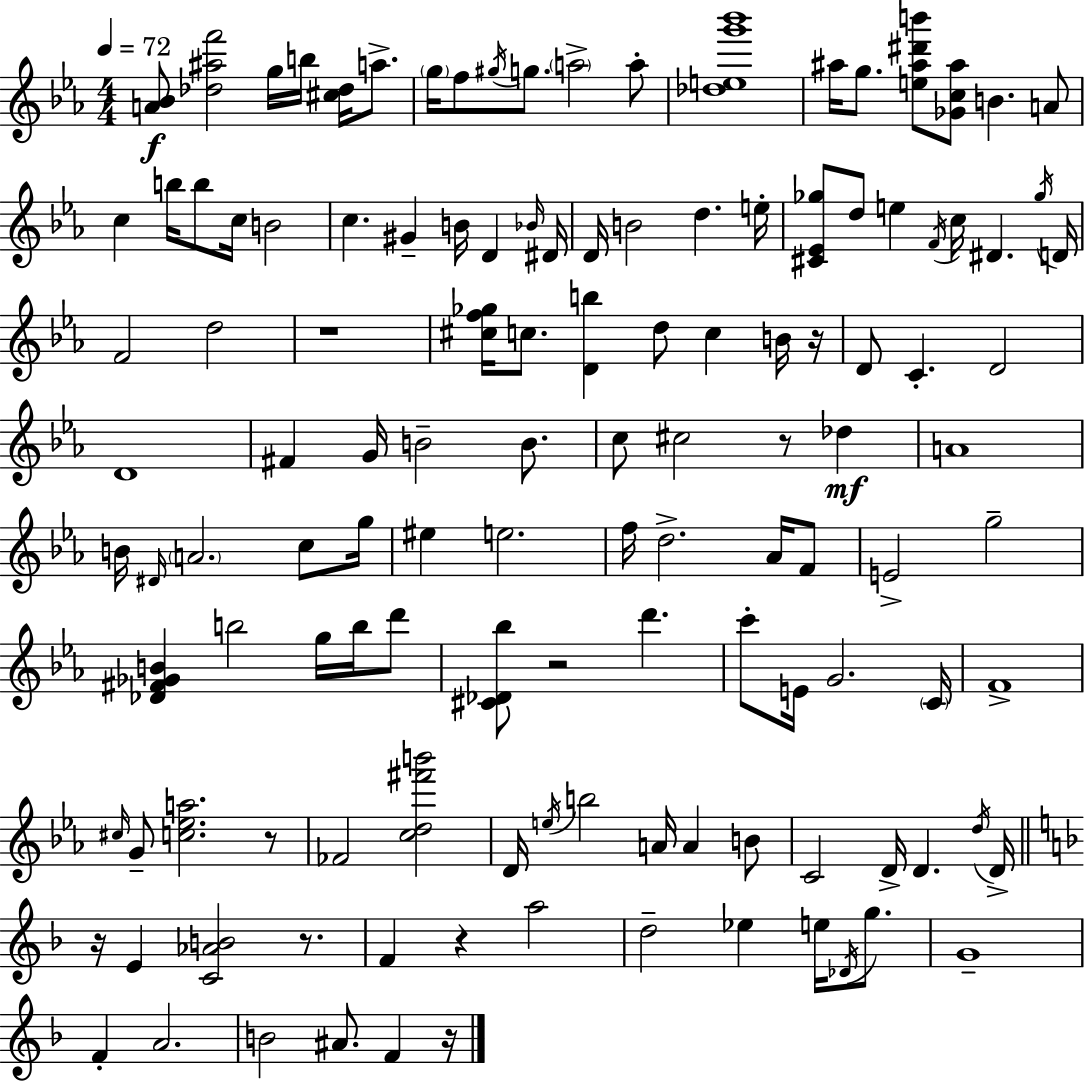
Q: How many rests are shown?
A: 9